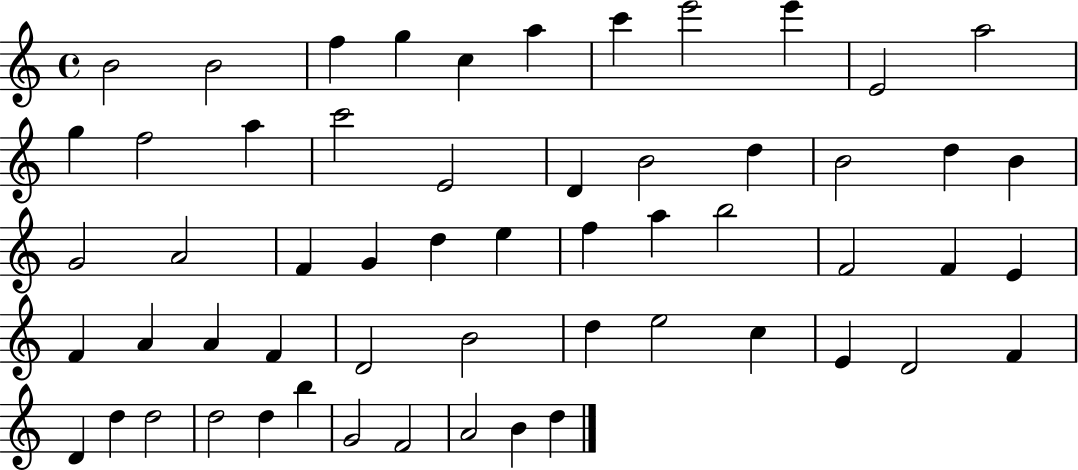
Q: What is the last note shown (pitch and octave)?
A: D5